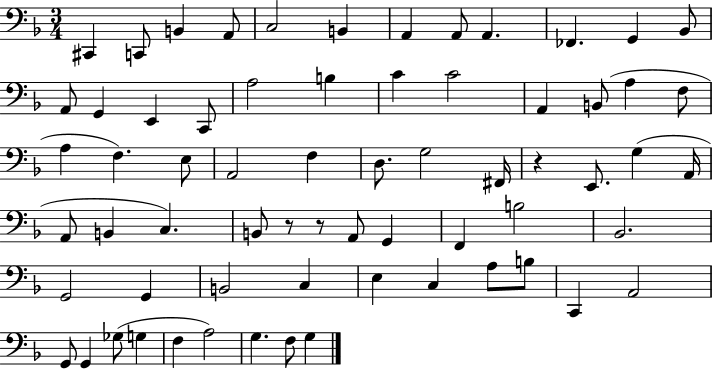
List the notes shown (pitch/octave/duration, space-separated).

C#2/q C2/e B2/q A2/e C3/h B2/q A2/q A2/e A2/q. Fb2/q. G2/q Bb2/e A2/e G2/q E2/q C2/e A3/h B3/q C4/q C4/h A2/q B2/e A3/q F3/e A3/q F3/q. E3/e A2/h F3/q D3/e. G3/h F#2/s R/q E2/e. G3/q A2/s A2/e B2/q C3/q. B2/e R/e R/e A2/e G2/q F2/q B3/h Bb2/h. G2/h G2/q B2/h C3/q E3/q C3/q A3/e B3/e C2/q A2/h G2/e G2/q Gb3/e G3/q F3/q A3/h G3/q. F3/e G3/q